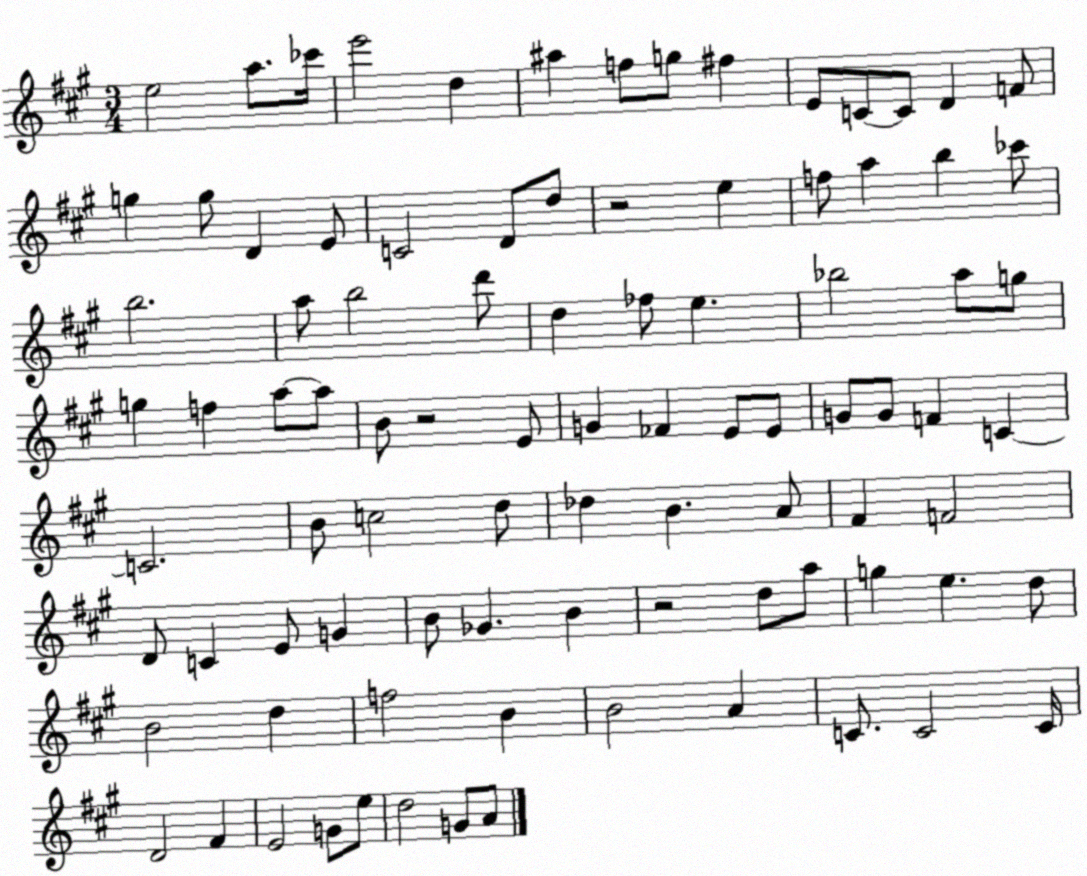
X:1
T:
M:3/4
L:1/8
K:A
e4 a3/2 _c'/2 | e'4 d2 | ^a2 =f =g ^f2 | E =C- =C D2 =F |
=g2 =g D2 E | =C4 D d | z4 e2 | =f a2 b2 _c' |
b6 | a b4 d' | d2 _f e3 | _b4 a =g |
=g2 =f2 a- a | B z4 E | =G2 _F2 E E | =G =G =F2 =C2- |
=C6 | B =c4 d | _d2 B3 A | F2 =F4 |
D =C2 E =G2 | B _G3 B2 | z4 d a | =g2 e3 d |
B4 d2 | =f4 B2 | B4 A2 | =C3/2 =C4 =C/2 |
D4 F2 | E4 =G e | d4 =G A |]